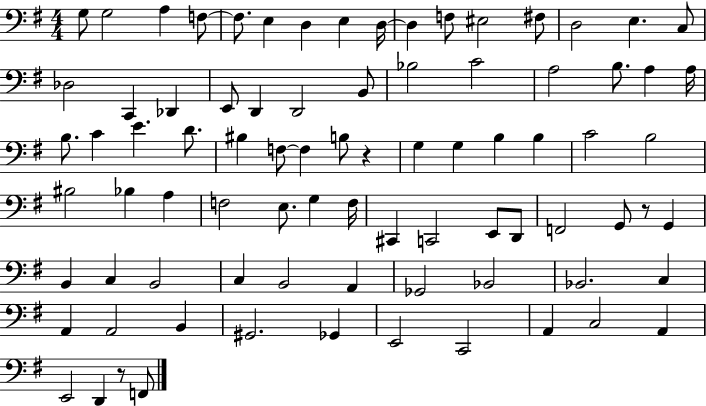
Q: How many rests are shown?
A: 3